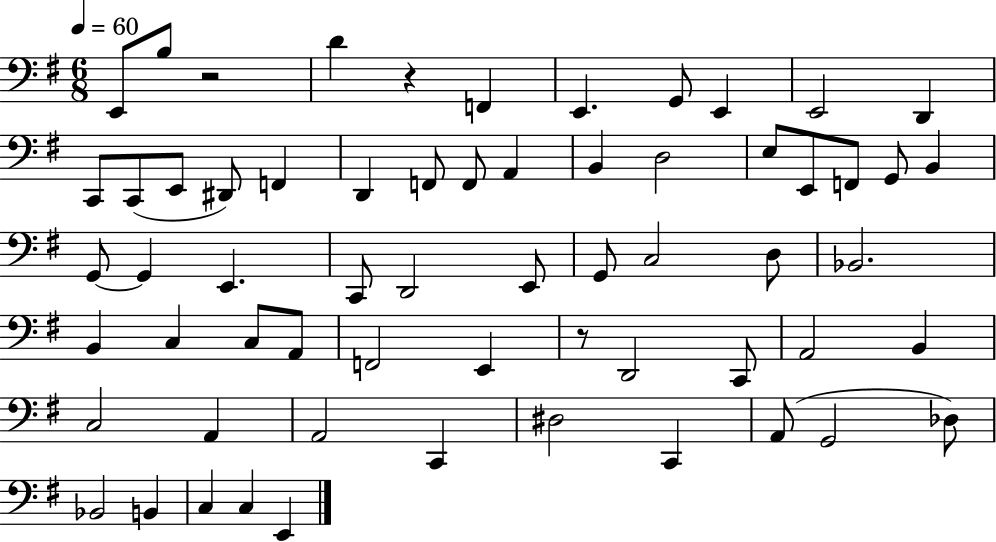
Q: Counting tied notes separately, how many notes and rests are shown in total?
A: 62